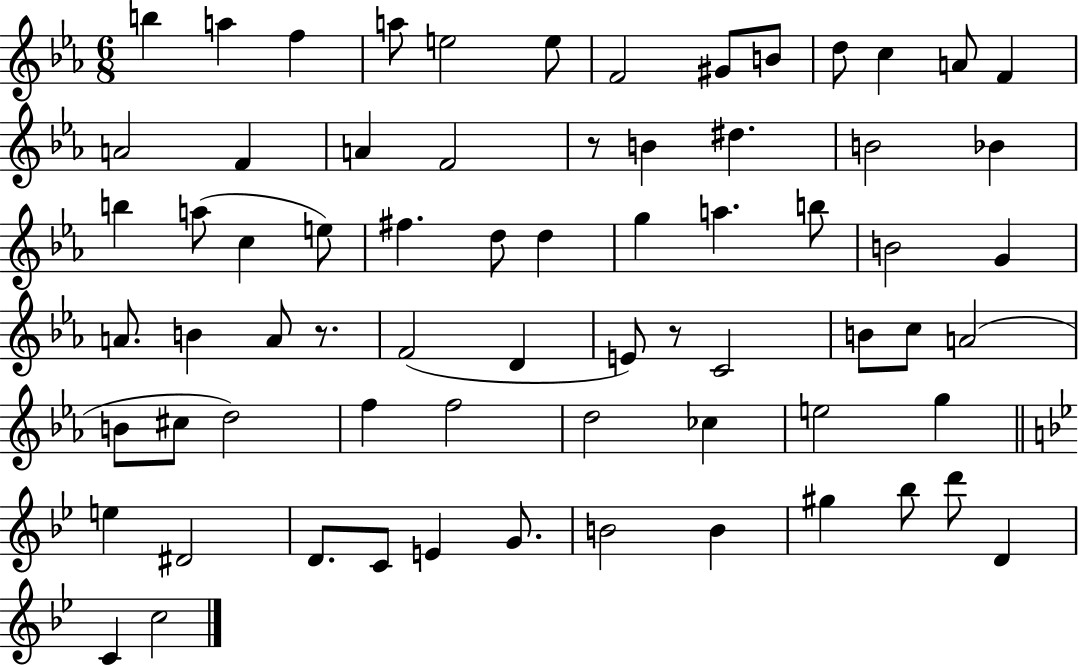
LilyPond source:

{
  \clef treble
  \numericTimeSignature
  \time 6/8
  \key ees \major
  b''4 a''4 f''4 | a''8 e''2 e''8 | f'2 gis'8 b'8 | d''8 c''4 a'8 f'4 | \break a'2 f'4 | a'4 f'2 | r8 b'4 dis''4. | b'2 bes'4 | \break b''4 a''8( c''4 e''8) | fis''4. d''8 d''4 | g''4 a''4. b''8 | b'2 g'4 | \break a'8. b'4 a'8 r8. | f'2( d'4 | e'8) r8 c'2 | b'8 c''8 a'2( | \break b'8 cis''8 d''2) | f''4 f''2 | d''2 ces''4 | e''2 g''4 | \break \bar "||" \break \key g \minor e''4 dis'2 | d'8. c'8 e'4 g'8. | b'2 b'4 | gis''4 bes''8 d'''8 d'4 | \break c'4 c''2 | \bar "|."
}